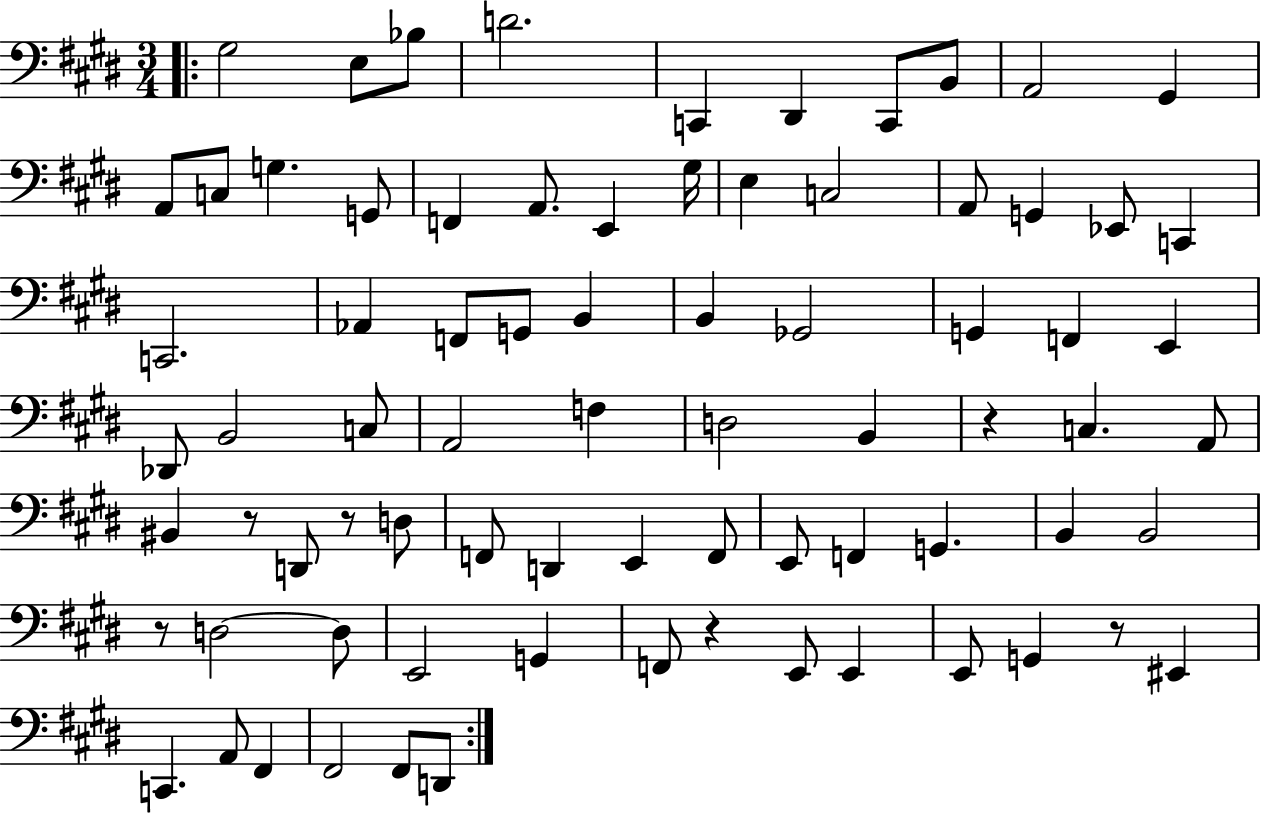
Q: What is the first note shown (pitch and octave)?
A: G#3